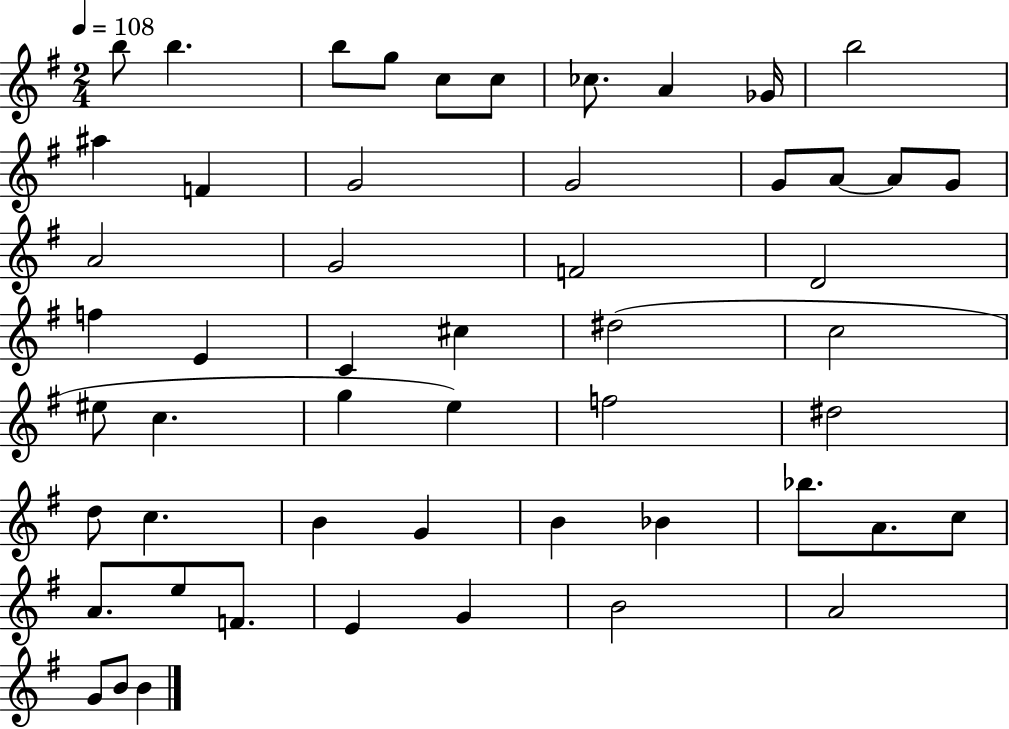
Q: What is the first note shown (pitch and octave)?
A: B5